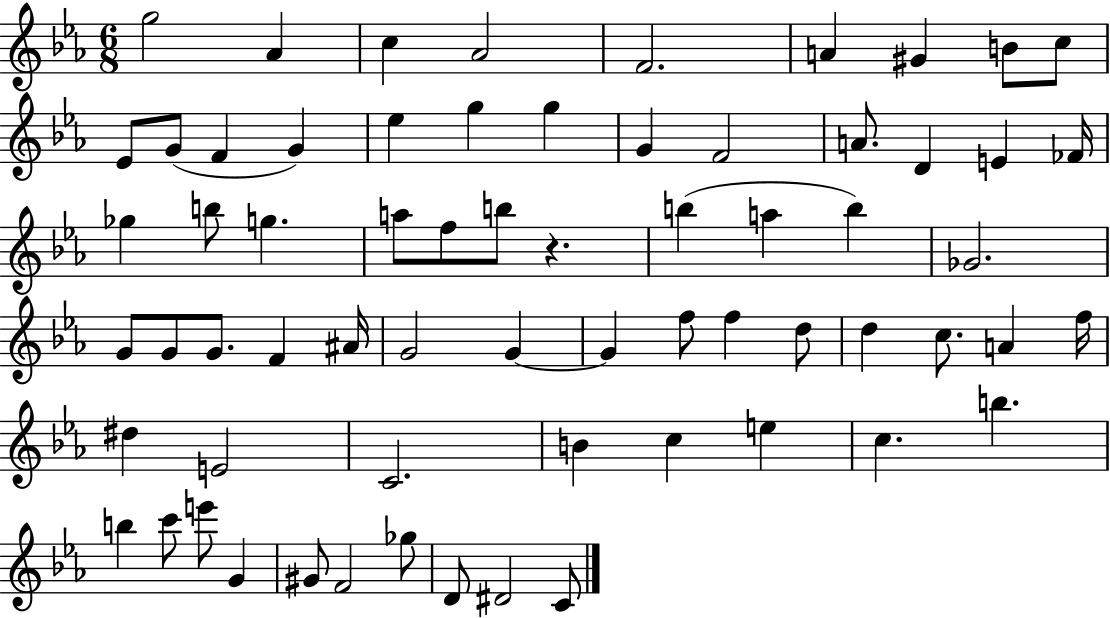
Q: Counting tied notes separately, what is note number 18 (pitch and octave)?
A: F4